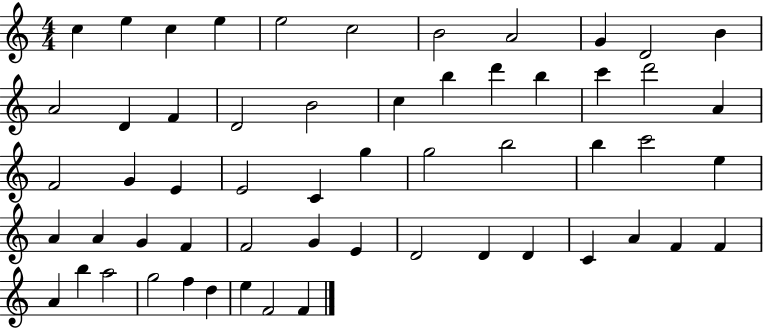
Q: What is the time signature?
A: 4/4